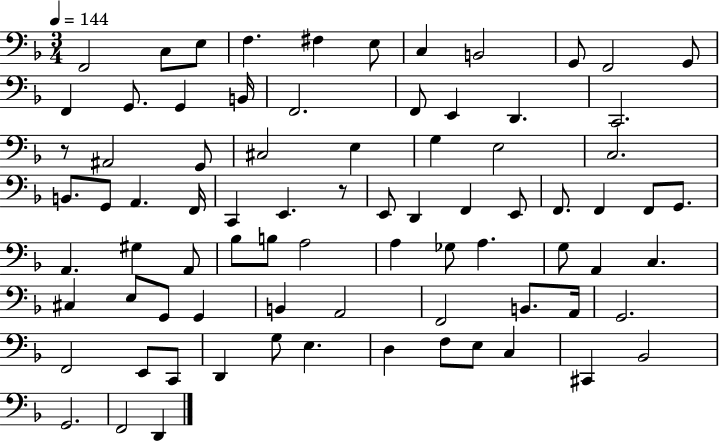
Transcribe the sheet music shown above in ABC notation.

X:1
T:
M:3/4
L:1/8
Q:1/4=144
K:F clef=bass
F,,4 C, E, | F,3 ^F,2 E, | C,2 =B,,4 | G,, F,,4 G,, |
F,,2 G,,3/2 G,,2 =B,,/2 | F,,6 | F,, E,,2 D,,3 | C,,6 |
z ^A,,4 G,, | ^C,4 E,2 | G,2 E,4 | C,6 |
=B,,3/2 G,, A,,3 F,,/2 | C,,2 E,,3 z | E,, D,,2 F,,2 E,, | F,,3/2 F,,2 F,, G,,3/2 |
A,,3 ^G,2 A,, | B, =B, A,4 | A,2 _G, A,3 | G, A,,2 C,3 |
^C,2 E, G,, G,,2 | =B,,2 A,,4 | F,,4 =B,,3/2 A,,/2 | G,,6 |
F,,4 E,, C,, | D,,2 G, E,3 | D,2 F, E, C,2 | ^C,,2 B,,4 |
G,,6 | F,,4 D,,2 |]